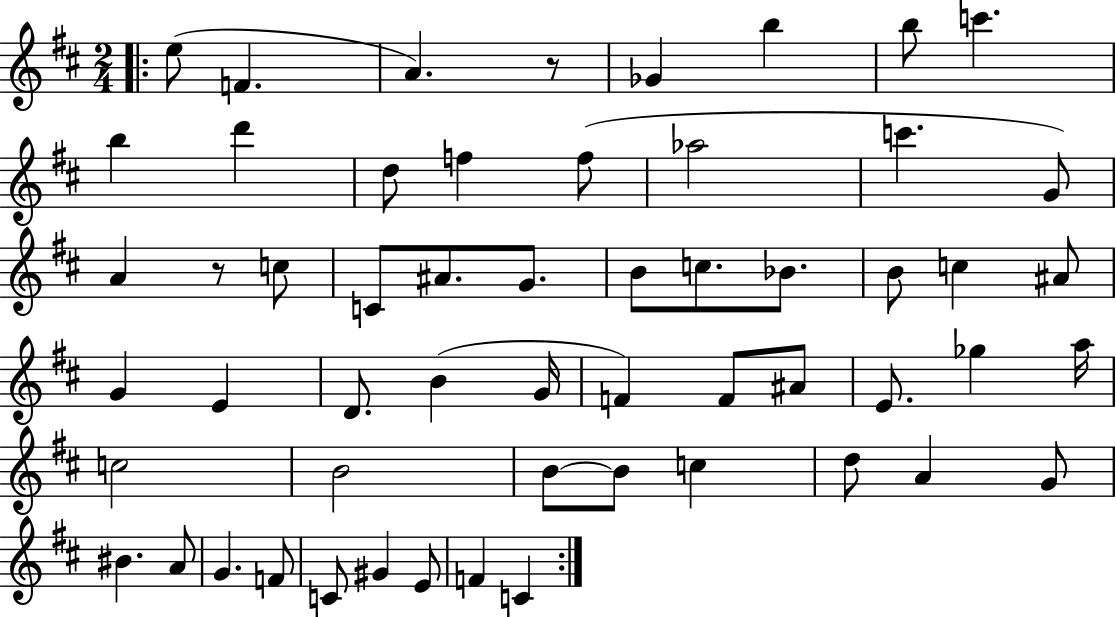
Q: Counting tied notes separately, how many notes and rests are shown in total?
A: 56